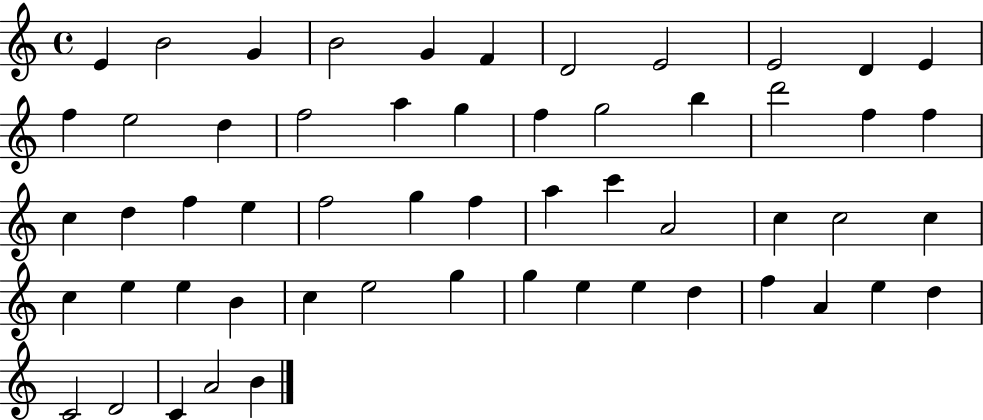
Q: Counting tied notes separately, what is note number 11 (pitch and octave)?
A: E4